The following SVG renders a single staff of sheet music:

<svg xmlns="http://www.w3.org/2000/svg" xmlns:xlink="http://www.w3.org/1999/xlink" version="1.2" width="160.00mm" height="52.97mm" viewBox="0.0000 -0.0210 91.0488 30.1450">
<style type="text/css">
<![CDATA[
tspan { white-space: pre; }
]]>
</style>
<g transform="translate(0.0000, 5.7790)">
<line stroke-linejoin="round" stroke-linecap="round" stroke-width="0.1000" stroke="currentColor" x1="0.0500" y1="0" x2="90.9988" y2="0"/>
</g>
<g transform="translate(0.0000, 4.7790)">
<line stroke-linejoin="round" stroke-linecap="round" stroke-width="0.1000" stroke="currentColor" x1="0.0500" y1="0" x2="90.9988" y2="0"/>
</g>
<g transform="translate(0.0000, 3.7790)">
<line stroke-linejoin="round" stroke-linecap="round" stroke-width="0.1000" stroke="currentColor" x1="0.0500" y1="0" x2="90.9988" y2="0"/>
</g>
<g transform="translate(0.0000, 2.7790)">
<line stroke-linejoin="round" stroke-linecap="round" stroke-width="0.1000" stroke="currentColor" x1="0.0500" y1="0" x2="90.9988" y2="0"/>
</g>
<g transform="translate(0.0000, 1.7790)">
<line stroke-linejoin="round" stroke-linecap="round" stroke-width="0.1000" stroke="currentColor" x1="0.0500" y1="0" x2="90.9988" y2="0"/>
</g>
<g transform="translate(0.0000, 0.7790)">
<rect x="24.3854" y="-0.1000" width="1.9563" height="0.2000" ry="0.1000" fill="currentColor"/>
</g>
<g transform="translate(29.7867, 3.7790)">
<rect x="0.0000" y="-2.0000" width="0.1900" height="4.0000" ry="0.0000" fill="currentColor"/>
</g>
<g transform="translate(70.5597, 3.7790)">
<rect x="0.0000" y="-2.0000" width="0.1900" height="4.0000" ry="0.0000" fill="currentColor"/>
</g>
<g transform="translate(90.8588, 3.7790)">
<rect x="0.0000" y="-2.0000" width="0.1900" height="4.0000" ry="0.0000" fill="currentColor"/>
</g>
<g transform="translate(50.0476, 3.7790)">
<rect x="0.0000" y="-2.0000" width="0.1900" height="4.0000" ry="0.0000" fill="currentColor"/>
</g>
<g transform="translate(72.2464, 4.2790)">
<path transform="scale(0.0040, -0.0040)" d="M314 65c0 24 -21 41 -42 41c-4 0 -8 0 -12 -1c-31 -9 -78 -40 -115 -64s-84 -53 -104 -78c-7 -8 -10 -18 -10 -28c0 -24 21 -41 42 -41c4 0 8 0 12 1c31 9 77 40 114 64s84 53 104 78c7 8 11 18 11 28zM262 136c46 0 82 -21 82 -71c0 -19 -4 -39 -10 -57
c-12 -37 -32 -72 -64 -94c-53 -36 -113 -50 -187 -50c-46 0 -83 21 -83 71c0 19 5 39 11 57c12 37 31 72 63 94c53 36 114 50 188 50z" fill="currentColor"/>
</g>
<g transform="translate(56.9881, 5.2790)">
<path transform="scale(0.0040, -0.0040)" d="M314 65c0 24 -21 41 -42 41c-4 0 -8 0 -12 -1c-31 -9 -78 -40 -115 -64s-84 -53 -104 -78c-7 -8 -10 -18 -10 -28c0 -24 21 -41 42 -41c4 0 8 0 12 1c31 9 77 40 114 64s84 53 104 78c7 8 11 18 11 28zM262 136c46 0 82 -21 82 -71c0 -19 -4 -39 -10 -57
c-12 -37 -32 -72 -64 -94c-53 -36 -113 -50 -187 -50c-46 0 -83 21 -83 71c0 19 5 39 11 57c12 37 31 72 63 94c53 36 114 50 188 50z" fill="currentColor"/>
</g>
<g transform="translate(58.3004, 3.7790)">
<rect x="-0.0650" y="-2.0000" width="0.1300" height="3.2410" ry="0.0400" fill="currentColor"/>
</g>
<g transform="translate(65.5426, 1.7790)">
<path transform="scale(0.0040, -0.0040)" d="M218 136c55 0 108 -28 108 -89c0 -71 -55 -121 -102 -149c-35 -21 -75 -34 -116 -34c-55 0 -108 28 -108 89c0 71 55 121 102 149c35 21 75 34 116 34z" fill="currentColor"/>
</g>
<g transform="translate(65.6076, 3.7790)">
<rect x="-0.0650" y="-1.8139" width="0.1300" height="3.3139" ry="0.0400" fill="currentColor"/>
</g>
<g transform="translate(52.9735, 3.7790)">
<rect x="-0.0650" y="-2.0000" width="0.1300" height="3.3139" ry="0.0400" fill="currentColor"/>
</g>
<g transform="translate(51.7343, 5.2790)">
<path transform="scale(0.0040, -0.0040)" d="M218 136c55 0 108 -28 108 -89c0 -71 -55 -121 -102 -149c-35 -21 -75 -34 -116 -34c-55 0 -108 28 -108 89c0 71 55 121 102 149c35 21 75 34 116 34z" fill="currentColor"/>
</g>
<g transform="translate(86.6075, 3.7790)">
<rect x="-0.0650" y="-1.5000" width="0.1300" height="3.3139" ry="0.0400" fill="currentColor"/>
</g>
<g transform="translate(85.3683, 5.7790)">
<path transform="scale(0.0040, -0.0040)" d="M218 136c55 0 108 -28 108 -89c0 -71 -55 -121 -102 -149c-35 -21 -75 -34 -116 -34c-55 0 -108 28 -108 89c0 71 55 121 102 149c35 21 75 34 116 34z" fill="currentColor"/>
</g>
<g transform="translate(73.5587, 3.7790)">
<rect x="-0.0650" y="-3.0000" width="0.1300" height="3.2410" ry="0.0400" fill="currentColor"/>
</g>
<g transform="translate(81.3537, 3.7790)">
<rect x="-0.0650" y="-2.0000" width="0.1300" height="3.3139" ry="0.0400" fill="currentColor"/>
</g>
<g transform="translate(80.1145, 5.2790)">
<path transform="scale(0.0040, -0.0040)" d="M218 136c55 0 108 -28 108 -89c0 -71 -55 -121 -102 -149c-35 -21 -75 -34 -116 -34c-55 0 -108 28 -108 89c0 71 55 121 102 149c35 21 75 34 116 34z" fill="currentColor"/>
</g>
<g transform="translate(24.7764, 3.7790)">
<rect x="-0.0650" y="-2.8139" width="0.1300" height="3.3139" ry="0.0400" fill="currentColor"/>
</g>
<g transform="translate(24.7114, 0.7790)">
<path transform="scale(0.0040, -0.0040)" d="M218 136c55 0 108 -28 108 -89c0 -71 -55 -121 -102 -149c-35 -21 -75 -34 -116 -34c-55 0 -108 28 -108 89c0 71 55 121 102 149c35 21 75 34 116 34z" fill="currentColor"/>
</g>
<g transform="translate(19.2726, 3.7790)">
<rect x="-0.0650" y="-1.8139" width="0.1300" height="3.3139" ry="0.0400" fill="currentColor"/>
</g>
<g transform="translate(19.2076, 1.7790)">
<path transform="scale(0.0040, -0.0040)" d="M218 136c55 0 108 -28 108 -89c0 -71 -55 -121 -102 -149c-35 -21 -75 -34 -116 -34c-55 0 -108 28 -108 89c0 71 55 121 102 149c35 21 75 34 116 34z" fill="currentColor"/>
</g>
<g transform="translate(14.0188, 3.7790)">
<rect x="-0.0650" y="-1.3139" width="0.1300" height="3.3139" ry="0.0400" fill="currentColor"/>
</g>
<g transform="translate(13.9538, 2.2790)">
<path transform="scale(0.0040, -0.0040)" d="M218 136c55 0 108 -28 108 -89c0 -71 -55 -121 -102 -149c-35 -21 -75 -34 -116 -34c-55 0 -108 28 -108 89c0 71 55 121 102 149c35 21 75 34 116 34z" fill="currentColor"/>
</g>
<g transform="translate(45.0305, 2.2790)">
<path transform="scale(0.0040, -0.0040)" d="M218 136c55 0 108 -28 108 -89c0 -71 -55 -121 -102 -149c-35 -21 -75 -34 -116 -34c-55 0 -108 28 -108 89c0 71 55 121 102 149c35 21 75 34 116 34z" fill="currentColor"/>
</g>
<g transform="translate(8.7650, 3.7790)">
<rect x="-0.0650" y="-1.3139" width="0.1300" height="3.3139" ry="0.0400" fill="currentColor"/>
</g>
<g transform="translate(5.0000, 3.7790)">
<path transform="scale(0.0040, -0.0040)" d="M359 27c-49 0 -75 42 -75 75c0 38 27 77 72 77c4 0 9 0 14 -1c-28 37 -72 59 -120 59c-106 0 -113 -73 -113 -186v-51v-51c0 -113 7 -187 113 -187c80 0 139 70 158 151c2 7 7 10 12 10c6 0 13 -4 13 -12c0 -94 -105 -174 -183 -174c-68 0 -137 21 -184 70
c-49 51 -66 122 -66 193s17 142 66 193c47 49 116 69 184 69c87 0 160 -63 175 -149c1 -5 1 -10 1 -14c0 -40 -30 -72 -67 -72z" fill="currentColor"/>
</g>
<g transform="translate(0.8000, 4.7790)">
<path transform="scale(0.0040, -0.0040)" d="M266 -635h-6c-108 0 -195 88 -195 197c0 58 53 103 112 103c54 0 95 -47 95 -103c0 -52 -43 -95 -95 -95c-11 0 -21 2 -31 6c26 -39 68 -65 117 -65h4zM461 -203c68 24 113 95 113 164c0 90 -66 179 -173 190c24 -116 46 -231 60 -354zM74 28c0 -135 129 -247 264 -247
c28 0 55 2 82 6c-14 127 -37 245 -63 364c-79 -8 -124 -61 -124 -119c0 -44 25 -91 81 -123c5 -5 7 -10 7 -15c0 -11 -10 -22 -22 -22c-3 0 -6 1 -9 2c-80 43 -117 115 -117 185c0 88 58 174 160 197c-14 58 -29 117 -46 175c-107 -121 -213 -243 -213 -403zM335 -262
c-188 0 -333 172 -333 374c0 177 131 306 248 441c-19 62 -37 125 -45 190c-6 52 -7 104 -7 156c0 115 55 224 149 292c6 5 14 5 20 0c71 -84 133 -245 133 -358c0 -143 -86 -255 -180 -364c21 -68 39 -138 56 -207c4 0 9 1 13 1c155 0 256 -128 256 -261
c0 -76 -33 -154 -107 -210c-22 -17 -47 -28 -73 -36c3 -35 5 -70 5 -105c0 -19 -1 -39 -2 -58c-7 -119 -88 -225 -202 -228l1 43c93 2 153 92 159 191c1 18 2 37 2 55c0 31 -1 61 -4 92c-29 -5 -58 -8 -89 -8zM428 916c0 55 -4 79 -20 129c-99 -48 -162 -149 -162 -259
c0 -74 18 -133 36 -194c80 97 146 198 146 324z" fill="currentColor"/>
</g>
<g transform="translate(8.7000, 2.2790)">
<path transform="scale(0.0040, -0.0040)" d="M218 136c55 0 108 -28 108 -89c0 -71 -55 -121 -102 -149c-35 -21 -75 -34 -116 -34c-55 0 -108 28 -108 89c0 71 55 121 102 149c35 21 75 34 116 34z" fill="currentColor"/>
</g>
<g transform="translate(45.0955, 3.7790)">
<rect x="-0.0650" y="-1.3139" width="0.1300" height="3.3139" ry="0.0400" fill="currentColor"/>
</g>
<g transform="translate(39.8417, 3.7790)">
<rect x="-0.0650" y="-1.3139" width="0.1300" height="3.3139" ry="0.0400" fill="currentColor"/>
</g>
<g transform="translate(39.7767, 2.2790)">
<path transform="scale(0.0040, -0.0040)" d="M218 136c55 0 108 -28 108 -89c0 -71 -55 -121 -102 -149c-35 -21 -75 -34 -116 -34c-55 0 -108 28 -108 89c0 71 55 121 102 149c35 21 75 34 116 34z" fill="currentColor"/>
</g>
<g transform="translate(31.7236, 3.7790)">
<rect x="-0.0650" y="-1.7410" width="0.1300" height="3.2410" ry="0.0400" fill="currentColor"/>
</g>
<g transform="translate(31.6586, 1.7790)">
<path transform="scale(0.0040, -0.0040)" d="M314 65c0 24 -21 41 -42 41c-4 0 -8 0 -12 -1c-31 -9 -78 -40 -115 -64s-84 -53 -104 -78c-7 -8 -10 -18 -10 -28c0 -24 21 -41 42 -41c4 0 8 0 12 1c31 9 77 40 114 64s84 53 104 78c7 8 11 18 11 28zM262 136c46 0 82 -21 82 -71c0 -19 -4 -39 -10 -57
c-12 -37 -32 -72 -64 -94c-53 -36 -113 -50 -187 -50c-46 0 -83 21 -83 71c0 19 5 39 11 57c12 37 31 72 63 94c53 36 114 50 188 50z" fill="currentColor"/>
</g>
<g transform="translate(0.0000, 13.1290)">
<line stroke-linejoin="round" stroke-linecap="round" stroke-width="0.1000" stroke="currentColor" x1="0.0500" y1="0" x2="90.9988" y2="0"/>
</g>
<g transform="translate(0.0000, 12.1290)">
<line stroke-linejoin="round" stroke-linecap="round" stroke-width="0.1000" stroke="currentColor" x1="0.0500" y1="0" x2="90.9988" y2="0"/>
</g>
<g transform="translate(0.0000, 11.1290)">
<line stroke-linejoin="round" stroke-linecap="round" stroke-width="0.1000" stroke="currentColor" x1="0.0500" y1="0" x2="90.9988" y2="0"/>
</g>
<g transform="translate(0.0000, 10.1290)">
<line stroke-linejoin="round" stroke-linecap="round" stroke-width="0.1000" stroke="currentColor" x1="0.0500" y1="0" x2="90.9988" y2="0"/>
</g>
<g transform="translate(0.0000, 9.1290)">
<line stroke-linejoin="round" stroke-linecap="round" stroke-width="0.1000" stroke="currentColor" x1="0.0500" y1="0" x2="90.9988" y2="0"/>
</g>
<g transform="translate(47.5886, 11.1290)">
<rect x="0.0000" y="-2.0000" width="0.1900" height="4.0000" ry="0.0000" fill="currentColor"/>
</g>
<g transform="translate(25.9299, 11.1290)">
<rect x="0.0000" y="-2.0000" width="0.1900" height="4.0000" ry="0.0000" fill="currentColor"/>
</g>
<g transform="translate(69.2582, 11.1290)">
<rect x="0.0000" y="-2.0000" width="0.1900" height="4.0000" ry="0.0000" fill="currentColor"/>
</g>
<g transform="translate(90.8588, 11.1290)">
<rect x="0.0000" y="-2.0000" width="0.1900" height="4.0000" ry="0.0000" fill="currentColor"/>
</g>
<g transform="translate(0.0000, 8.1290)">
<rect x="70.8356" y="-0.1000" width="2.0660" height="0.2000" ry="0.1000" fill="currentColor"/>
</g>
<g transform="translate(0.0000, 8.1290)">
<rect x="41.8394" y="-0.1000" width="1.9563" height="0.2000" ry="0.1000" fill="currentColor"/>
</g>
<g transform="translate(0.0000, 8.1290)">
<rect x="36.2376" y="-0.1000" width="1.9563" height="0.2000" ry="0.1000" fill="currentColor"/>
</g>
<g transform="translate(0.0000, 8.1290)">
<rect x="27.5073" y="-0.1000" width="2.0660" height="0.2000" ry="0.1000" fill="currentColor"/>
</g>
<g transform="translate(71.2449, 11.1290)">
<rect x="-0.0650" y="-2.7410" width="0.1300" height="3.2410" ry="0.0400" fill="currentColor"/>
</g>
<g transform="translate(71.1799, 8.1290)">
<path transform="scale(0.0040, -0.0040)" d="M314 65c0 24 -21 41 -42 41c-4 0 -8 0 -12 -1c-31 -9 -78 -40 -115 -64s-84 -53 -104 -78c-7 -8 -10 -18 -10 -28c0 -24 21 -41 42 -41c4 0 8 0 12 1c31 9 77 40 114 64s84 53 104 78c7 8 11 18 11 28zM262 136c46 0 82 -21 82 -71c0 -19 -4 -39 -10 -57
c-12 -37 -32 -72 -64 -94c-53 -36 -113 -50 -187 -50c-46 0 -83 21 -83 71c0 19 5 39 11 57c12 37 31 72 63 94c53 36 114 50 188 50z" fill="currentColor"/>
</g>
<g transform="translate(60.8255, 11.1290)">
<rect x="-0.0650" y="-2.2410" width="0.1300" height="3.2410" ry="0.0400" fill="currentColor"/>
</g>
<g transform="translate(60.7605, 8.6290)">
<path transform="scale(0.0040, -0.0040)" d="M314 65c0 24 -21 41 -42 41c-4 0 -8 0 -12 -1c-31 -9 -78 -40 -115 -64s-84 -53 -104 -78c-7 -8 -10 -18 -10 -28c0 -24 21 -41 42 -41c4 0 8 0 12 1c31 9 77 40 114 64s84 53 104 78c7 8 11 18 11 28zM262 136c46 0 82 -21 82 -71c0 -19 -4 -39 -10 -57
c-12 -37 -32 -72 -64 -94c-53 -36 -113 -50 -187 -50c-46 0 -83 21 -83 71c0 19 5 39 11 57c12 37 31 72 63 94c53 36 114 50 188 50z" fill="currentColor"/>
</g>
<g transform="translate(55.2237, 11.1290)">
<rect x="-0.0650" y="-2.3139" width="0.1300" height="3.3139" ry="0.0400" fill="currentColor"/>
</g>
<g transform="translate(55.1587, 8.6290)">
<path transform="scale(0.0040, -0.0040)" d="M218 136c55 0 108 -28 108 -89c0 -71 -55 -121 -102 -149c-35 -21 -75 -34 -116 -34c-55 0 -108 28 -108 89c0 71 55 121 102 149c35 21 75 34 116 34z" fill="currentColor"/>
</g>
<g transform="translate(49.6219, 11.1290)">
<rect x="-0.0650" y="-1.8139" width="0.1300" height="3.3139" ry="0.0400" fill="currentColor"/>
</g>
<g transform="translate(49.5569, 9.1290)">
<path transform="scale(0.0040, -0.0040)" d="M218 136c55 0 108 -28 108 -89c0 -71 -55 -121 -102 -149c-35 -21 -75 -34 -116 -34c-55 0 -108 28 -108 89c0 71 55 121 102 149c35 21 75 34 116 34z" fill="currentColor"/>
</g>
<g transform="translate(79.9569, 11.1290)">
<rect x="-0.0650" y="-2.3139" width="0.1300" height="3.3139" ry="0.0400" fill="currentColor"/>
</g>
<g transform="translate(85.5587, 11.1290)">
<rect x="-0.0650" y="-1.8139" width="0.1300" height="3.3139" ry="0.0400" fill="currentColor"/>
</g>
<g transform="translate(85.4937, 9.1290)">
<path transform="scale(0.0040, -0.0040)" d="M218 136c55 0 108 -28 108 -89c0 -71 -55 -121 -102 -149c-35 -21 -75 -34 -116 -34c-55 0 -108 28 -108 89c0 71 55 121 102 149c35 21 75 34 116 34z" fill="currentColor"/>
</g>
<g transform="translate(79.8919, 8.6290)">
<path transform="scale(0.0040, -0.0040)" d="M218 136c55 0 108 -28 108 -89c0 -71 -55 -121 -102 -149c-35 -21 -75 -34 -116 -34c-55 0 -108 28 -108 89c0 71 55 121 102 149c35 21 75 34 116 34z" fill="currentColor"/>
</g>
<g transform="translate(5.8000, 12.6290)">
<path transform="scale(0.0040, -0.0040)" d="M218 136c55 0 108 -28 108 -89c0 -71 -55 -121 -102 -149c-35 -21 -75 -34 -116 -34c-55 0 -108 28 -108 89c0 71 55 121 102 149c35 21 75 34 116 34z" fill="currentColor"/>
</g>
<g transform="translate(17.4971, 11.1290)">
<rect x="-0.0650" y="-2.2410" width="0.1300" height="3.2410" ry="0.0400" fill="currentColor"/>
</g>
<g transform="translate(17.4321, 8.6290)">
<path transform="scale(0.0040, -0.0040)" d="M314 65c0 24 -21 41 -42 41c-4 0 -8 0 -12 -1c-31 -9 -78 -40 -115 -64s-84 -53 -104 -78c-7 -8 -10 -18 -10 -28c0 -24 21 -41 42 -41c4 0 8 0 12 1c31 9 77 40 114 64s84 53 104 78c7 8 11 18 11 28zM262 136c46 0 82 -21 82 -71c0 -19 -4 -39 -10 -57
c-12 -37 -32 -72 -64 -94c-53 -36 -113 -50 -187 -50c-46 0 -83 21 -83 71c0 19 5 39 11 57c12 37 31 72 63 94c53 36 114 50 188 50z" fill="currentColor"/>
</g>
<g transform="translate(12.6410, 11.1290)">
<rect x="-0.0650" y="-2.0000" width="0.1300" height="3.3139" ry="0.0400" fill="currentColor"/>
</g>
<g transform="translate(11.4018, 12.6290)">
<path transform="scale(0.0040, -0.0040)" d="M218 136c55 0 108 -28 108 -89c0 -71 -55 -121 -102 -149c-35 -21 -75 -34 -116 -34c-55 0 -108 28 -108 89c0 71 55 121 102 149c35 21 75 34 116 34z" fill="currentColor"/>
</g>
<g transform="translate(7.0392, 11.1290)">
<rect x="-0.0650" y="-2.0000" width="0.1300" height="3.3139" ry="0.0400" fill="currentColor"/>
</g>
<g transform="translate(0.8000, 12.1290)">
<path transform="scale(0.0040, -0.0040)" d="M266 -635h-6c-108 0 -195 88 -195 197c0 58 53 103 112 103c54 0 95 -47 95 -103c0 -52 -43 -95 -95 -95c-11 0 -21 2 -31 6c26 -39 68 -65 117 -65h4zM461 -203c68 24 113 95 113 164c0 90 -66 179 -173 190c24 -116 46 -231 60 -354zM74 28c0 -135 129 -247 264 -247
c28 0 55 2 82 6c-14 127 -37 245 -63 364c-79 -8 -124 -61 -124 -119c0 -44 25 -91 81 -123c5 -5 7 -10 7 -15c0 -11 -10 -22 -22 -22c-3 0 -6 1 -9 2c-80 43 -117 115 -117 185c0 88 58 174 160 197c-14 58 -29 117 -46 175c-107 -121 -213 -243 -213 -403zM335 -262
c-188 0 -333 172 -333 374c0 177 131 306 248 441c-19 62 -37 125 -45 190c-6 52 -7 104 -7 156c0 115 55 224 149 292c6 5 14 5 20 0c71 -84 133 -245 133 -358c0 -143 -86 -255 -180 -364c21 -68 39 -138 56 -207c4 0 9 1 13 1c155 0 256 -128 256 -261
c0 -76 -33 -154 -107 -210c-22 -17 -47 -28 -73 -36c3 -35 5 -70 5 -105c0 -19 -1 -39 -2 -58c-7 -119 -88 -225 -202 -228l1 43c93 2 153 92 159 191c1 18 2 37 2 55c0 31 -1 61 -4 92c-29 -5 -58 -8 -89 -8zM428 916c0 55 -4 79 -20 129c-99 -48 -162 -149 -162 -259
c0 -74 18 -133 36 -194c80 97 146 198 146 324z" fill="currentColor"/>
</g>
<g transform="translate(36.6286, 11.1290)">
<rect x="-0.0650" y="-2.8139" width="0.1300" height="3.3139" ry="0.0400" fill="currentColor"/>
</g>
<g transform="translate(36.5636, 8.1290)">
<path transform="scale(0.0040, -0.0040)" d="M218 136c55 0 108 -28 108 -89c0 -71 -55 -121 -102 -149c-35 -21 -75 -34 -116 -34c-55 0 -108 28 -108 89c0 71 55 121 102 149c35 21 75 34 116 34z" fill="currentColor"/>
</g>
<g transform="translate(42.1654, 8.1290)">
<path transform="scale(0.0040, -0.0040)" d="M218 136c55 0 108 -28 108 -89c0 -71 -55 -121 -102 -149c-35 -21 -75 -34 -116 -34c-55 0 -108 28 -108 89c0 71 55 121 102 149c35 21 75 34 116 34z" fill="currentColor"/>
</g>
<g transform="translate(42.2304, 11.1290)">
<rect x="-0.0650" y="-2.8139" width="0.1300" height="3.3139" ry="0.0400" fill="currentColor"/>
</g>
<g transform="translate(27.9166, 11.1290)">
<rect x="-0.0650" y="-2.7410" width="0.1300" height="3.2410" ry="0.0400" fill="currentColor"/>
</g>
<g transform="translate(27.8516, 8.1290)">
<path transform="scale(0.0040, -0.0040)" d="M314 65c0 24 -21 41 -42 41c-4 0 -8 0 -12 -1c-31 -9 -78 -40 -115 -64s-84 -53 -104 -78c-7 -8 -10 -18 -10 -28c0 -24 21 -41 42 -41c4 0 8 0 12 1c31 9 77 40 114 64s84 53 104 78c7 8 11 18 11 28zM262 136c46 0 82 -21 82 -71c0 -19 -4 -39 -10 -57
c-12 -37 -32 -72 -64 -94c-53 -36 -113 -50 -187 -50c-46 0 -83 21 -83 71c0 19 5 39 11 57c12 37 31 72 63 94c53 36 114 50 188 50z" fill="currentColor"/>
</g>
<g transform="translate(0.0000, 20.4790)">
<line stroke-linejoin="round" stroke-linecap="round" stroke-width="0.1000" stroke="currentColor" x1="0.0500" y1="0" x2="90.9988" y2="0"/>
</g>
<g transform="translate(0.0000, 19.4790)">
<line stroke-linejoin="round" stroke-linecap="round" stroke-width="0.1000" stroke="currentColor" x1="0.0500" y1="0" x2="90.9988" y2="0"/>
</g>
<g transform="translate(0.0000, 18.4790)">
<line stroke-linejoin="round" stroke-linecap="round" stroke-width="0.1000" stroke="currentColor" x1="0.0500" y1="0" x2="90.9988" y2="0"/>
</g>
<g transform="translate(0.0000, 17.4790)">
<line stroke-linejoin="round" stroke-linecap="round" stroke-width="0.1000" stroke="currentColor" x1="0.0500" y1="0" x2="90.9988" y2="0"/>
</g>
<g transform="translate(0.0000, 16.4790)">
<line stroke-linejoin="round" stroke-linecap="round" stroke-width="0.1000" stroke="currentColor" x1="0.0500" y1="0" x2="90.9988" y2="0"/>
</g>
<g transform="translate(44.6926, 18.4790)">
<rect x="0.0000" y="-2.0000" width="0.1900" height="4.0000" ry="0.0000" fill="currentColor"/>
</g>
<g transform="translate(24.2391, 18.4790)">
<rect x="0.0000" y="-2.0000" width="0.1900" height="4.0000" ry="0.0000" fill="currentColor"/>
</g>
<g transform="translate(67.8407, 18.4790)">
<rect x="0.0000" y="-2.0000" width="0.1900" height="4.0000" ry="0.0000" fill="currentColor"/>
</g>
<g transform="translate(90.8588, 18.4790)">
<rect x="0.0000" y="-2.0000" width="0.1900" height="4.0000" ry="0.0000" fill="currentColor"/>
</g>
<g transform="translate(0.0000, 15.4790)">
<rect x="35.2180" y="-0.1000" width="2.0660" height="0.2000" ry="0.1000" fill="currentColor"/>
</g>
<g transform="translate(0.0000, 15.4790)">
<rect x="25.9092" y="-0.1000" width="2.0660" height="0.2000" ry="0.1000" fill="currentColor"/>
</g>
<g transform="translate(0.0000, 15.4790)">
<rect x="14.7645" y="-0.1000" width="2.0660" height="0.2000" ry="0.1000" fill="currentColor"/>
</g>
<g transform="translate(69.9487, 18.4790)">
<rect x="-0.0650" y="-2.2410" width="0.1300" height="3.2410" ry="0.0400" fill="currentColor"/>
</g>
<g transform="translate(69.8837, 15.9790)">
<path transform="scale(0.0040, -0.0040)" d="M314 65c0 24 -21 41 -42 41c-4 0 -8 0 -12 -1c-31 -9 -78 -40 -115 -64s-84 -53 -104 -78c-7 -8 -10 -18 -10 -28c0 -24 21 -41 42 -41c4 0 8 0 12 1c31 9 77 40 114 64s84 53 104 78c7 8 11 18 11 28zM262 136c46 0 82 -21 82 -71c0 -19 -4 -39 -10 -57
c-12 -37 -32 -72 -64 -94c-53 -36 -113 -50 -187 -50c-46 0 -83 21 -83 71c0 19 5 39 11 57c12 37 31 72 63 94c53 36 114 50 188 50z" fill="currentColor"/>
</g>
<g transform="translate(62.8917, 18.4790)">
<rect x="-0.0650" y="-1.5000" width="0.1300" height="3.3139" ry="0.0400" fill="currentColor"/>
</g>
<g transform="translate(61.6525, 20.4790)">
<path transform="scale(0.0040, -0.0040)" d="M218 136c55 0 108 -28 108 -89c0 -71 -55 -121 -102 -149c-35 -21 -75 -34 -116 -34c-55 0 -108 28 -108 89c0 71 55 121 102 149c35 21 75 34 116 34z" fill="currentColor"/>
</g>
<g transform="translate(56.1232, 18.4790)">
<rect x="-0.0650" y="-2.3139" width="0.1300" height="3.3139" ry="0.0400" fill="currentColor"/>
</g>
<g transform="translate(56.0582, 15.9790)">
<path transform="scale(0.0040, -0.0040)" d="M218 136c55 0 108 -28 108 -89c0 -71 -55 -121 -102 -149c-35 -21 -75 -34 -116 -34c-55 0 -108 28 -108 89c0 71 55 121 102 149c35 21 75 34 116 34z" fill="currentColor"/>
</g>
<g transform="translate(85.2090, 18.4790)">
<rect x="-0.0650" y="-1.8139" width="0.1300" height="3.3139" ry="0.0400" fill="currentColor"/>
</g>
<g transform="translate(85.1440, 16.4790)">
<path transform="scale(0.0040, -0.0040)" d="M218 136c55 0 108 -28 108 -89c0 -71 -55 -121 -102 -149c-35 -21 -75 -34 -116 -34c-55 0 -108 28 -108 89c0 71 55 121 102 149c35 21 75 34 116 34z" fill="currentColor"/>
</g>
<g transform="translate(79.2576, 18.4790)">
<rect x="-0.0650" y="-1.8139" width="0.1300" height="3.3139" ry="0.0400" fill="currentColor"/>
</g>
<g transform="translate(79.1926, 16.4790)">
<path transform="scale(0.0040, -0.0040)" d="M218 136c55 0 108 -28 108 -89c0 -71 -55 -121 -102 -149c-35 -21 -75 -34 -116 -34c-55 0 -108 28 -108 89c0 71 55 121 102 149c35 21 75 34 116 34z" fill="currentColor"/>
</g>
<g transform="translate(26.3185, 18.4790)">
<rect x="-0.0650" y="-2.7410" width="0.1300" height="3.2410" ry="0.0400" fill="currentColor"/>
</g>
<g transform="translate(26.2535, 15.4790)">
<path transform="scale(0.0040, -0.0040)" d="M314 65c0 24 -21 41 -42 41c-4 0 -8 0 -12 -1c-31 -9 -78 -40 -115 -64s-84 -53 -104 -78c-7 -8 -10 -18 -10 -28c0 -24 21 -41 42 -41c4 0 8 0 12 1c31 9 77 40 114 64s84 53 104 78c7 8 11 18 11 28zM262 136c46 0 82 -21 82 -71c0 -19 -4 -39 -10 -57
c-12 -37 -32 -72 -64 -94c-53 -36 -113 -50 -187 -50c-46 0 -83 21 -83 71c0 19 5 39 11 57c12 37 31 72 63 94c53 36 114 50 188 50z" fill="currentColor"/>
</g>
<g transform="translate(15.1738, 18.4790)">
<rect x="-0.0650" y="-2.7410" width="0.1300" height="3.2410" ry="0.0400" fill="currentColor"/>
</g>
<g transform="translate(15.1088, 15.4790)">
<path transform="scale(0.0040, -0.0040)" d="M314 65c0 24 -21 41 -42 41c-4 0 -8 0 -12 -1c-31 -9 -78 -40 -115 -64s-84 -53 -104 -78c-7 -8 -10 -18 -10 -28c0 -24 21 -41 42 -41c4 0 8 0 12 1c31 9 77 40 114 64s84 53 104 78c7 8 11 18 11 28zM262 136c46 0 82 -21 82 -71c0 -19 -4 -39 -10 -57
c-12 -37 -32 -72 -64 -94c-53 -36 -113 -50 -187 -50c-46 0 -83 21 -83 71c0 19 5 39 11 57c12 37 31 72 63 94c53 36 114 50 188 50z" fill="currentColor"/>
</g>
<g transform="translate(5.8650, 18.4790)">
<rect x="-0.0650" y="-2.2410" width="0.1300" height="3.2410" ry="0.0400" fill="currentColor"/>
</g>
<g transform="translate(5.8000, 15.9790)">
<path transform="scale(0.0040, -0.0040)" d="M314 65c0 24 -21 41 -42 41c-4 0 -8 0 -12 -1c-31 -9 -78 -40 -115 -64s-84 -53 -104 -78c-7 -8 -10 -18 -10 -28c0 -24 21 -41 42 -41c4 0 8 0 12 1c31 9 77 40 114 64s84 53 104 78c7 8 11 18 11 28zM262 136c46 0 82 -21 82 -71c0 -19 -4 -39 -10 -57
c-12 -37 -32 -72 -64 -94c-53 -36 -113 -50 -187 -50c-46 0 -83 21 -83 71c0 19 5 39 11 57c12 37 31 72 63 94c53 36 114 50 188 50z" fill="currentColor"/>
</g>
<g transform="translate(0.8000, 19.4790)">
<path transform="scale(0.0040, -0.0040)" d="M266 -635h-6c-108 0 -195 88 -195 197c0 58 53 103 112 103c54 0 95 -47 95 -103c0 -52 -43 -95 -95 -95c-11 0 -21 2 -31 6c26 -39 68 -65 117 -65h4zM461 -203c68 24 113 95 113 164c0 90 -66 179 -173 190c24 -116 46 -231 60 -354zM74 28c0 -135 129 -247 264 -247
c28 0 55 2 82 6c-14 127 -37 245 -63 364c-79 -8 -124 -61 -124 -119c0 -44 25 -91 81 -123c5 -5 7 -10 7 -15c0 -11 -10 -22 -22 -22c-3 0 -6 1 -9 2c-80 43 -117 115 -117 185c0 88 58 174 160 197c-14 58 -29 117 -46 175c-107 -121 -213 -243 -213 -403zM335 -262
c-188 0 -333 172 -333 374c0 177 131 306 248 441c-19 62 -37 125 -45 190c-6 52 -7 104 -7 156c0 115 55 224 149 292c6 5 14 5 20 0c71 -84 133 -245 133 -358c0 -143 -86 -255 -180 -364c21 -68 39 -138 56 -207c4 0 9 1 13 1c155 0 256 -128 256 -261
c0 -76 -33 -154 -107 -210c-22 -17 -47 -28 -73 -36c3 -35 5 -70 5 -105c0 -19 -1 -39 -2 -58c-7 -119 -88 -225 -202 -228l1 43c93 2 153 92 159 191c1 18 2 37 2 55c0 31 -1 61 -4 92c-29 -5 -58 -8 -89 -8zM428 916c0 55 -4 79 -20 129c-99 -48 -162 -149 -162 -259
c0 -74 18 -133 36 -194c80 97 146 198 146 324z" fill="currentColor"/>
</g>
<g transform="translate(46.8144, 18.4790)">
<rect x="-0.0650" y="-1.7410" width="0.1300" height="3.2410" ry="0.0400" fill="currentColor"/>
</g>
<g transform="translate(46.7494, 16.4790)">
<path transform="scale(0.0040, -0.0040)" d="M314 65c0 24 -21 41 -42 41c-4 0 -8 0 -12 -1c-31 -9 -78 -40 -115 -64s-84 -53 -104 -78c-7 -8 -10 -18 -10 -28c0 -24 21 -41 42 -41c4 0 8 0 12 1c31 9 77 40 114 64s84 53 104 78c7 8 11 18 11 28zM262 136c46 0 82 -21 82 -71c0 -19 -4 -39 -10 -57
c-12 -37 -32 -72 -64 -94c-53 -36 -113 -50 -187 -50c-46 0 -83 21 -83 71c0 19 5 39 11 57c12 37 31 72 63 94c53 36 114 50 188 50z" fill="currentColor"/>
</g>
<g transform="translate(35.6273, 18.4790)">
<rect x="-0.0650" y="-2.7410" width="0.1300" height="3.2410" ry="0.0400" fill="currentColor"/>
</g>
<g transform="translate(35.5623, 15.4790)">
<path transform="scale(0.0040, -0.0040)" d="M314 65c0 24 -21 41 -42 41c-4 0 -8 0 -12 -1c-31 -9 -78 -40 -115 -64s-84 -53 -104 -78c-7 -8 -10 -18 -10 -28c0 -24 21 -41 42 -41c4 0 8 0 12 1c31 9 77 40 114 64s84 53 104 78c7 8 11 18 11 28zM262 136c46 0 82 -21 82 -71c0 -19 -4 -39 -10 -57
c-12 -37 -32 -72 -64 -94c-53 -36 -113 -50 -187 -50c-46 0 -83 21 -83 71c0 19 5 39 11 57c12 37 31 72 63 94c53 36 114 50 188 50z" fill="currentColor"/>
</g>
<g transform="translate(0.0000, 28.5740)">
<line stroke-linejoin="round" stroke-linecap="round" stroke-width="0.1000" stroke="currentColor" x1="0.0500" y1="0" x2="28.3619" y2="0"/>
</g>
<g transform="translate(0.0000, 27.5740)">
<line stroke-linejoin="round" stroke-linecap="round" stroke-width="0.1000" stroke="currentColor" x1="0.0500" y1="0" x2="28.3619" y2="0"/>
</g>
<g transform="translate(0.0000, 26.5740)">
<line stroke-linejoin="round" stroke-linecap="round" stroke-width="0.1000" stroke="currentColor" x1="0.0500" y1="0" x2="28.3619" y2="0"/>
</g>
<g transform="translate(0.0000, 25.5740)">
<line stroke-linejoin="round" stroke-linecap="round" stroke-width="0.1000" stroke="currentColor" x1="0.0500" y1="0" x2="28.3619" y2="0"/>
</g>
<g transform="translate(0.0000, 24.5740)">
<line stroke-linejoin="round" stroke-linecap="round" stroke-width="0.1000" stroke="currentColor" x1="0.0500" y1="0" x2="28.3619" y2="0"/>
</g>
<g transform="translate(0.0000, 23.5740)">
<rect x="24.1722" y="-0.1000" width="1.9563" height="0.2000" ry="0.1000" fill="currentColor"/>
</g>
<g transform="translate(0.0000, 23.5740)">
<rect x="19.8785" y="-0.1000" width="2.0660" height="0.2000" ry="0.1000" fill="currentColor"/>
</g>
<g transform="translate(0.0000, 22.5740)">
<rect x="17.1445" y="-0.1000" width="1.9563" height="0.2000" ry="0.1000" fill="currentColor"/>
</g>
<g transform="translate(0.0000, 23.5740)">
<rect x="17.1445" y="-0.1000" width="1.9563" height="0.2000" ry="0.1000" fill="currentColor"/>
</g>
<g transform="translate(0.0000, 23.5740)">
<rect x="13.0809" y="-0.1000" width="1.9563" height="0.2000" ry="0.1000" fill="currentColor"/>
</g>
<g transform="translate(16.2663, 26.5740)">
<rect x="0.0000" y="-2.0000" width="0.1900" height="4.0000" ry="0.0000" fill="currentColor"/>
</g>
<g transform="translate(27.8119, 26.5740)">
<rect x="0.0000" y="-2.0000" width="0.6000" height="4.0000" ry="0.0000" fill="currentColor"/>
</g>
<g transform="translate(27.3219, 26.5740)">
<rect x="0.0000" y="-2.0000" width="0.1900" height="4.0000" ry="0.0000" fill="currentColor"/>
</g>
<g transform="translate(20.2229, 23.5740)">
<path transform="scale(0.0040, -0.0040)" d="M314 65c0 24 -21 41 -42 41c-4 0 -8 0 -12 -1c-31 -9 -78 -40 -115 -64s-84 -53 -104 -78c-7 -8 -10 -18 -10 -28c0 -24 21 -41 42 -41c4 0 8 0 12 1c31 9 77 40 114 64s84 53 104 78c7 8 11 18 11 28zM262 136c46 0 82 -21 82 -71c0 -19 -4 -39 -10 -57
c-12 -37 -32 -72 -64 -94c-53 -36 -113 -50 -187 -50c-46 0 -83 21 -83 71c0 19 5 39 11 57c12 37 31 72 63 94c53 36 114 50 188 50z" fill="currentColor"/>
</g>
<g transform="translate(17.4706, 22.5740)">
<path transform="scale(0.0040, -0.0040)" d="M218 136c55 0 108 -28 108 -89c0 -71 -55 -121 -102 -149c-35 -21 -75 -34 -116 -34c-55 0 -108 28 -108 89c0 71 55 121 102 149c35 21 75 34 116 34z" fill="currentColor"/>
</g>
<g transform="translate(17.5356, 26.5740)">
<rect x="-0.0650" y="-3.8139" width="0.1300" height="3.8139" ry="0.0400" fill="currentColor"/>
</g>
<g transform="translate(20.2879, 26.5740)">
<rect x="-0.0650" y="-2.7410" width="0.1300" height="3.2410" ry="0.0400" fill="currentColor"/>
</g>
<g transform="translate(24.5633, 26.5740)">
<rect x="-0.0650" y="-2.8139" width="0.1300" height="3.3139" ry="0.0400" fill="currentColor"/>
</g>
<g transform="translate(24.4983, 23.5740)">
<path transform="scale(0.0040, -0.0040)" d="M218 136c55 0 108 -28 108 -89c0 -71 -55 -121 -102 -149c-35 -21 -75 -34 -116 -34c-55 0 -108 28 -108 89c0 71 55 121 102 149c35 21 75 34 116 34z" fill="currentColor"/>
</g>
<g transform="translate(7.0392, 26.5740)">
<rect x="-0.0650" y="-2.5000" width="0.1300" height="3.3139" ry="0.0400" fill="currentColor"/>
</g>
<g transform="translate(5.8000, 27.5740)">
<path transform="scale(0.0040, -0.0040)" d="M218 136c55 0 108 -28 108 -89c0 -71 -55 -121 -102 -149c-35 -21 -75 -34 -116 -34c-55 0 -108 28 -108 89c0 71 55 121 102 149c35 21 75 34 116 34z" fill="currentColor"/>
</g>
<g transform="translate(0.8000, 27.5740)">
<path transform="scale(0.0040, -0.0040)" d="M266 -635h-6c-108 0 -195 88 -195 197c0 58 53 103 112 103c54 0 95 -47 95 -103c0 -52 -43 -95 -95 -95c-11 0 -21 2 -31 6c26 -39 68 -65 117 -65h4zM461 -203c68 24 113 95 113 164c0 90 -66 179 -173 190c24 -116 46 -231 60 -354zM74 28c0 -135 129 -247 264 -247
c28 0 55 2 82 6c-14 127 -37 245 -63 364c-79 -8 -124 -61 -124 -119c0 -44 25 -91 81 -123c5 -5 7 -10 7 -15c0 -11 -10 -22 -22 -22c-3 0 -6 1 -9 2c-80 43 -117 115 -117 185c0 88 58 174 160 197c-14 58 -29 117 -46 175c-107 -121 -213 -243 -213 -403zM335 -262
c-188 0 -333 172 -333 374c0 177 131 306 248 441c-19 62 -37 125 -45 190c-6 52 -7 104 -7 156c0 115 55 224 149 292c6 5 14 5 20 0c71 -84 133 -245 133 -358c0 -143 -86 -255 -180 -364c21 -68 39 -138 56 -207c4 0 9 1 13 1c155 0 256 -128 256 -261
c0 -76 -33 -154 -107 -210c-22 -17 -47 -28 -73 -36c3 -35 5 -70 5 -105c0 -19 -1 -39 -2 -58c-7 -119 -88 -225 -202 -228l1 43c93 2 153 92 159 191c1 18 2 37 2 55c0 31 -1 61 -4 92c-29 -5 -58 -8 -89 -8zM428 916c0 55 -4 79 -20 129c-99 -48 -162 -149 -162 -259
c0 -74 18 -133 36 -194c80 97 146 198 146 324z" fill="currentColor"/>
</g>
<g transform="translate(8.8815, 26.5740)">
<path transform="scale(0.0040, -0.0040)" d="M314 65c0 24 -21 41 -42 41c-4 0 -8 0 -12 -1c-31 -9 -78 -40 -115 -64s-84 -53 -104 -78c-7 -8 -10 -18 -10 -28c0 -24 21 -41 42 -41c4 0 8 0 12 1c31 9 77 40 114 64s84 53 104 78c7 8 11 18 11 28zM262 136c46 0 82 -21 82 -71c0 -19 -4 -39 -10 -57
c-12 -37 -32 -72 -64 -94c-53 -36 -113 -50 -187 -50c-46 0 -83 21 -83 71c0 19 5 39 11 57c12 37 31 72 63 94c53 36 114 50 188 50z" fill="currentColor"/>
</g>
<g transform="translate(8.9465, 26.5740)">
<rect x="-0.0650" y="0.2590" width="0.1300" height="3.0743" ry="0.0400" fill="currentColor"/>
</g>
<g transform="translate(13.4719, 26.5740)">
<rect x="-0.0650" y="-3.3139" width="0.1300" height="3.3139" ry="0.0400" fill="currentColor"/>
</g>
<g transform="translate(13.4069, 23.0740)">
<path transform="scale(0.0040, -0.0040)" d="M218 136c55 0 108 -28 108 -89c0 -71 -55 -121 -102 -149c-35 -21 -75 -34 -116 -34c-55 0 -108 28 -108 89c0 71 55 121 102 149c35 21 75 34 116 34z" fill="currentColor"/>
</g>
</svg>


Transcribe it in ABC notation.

X:1
T:
M:C
L:1/8
K:C
e2 e2 f2 a2 | f4 e2 e2 | F2 F4 f2 | A4 F2 E2 |
F2 F2 g4 | a4 a2 a2 | f2 g2 g4 | a4 g2 f2 |
g4 a4 | a4 a4 | f4 g2 E2 | g4 f2 f2 |
G2 B4 b2 | c'2 a4 a2 |]